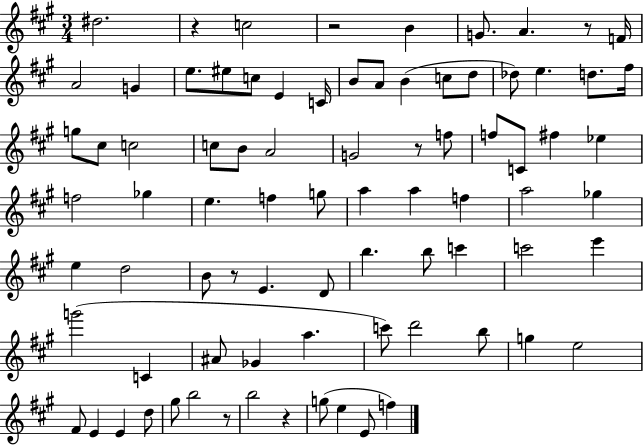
{
  \clef treble
  \numericTimeSignature
  \time 3/4
  \key a \major
  dis''2. | r4 c''2 | r2 b'4 | g'8. a'4. r8 f'16 | \break a'2 g'4 | e''8. eis''8 c''8 e'4 c'16 | b'8 a'8 b'4( c''8 d''8 | des''8) e''4. d''8. fis''16 | \break g''8 cis''8 c''2 | c''8 b'8 a'2 | g'2 r8 f''8 | f''8 c'8 fis''4 ees''4 | \break f''2 ges''4 | e''4. f''4 g''8 | a''4 a''4 f''4 | a''2 ges''4 | \break e''4 d''2 | b'8 r8 e'4. d'8 | b''4. b''8 c'''4 | c'''2 e'''4 | \break g'''2( c'4 | ais'8 ges'4 a''4. | c'''8) d'''2 b''8 | g''4 e''2 | \break fis'8 e'4 e'4 d''8 | gis''8 b''2 r8 | b''2 r4 | g''8( e''4 e'8 f''4) | \break \bar "|."
}